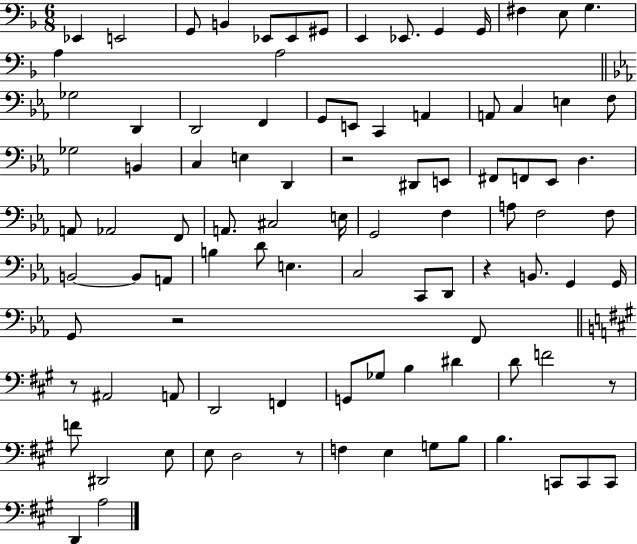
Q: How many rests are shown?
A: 6